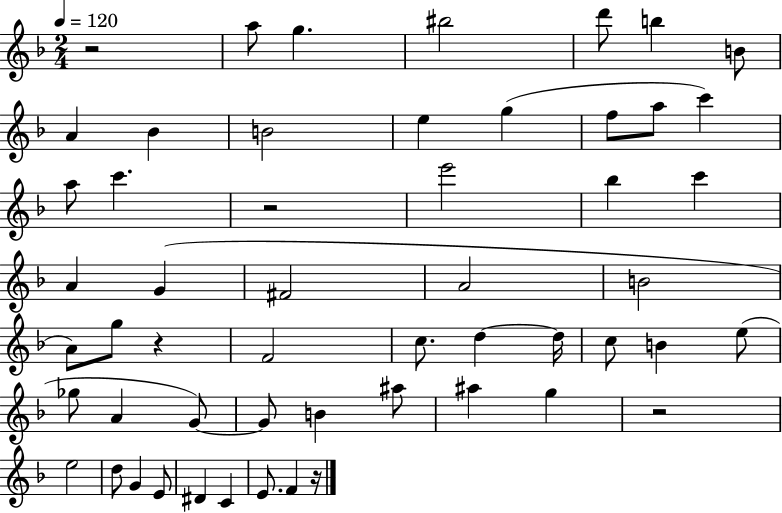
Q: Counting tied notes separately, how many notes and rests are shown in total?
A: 54